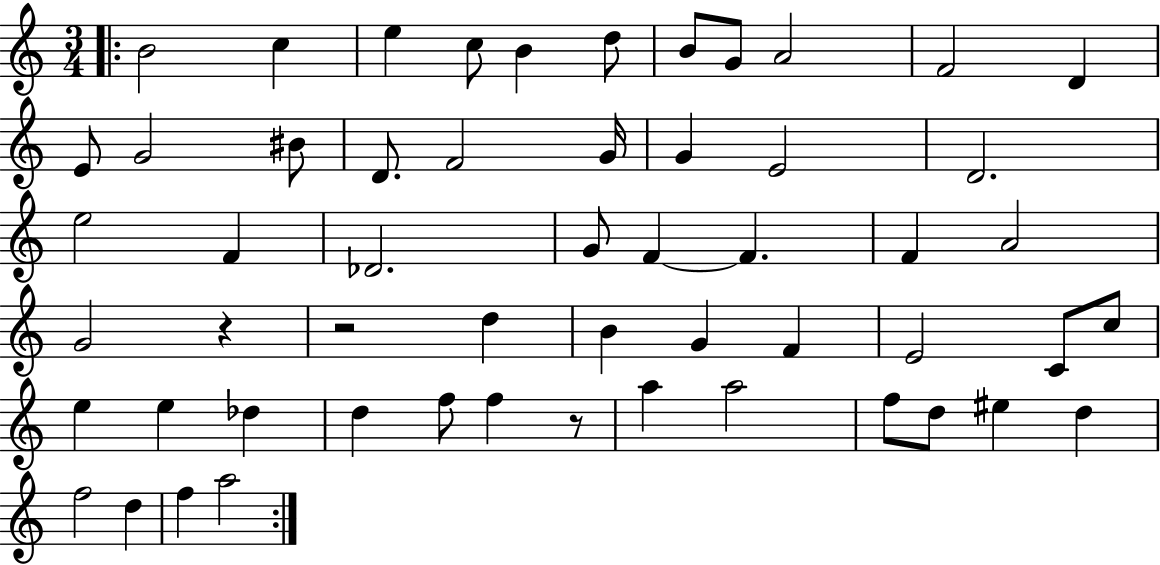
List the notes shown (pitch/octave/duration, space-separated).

B4/h C5/q E5/q C5/e B4/q D5/e B4/e G4/e A4/h F4/h D4/q E4/e G4/h B#4/e D4/e. F4/h G4/s G4/q E4/h D4/h. E5/h F4/q Db4/h. G4/e F4/q F4/q. F4/q A4/h G4/h R/q R/h D5/q B4/q G4/q F4/q E4/h C4/e C5/e E5/q E5/q Db5/q D5/q F5/e F5/q R/e A5/q A5/h F5/e D5/e E#5/q D5/q F5/h D5/q F5/q A5/h